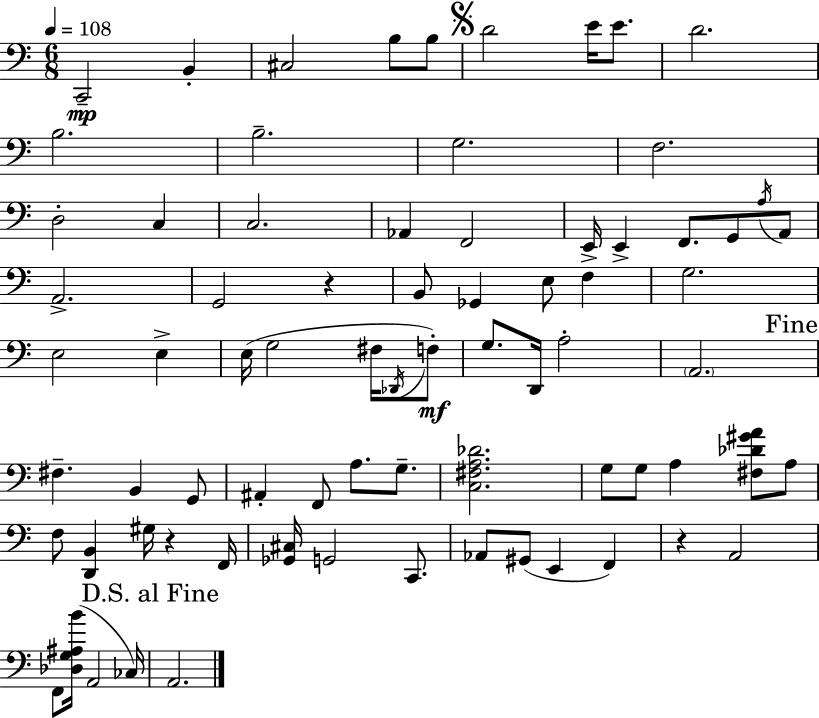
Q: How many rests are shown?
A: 3